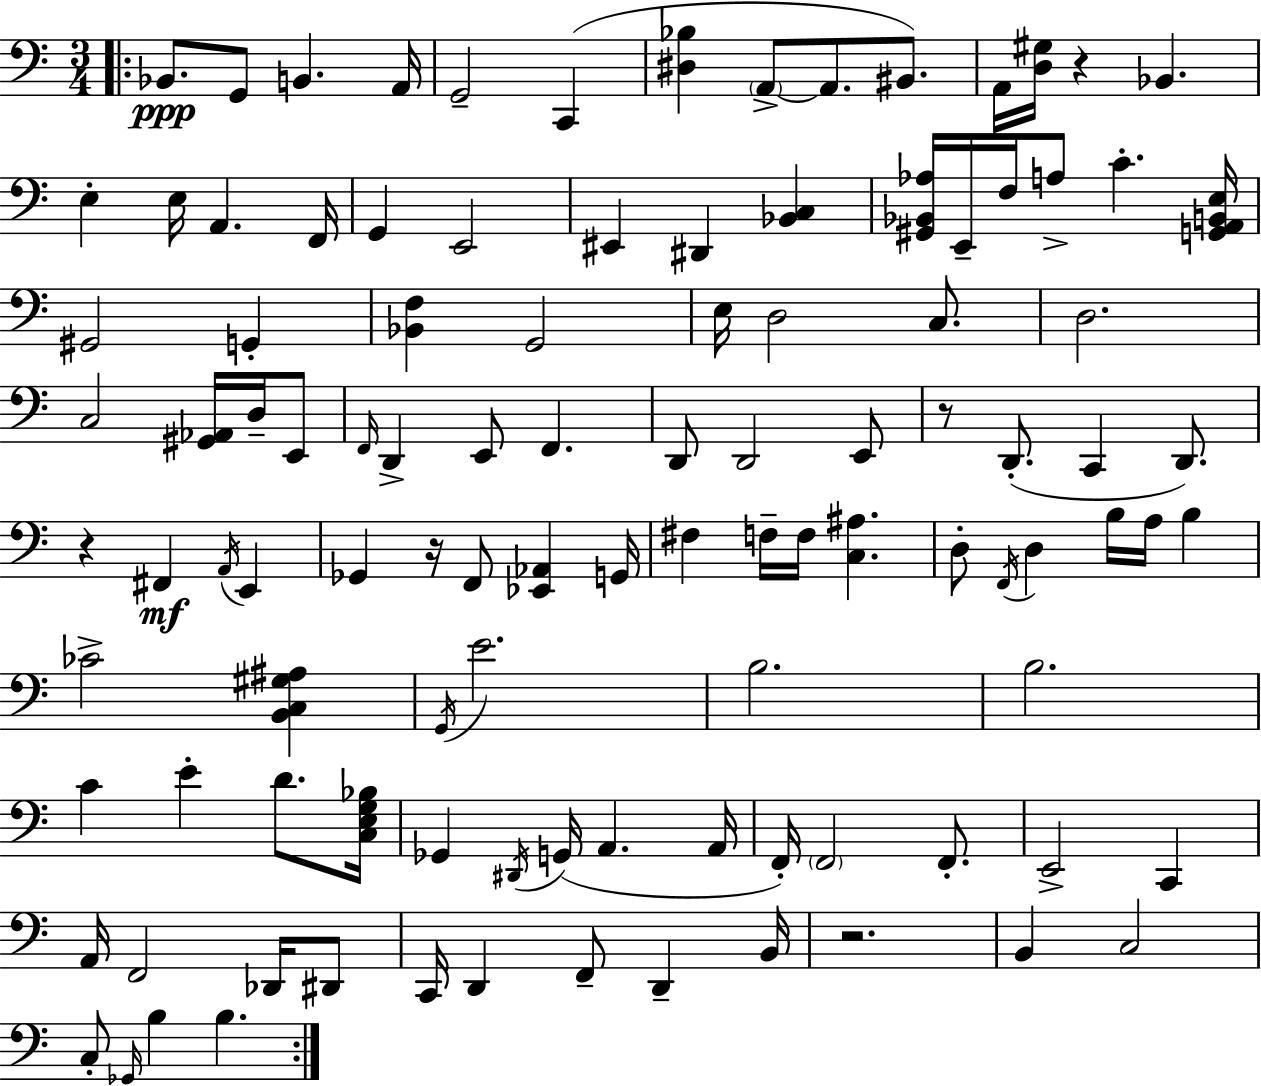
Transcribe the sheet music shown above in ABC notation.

X:1
T:
M:3/4
L:1/8
K:Am clef=bass
|: !ppp!_B,,3/2 G,, =B,,3 A,,/2 | !tenuto!G,,4 (C,,2 | [^D,_B,]2 !accent!A,,- A,,3/2 ^B,,3/2) | A,,/2 [D,^G,]/2 z2 _B,,3 |
.E,2 E,/2 A,,3 F,,/2 | G,,2 E,,4 | ^E,,2 ^D,,2 [_B,,C,]2 | [^G,,_B,,_A,]/2 !tenuto!E,,/2 F,/2 !accent!=A, .C3 [=G,,=A,,=B,,E,]/2 |
^G,,4 .=G,,2 | [_B,,F,]2 G,,4 | E,/2 D,4 C,3/2 | D,6 |
C,4 [^G,,_A,,]/2 !tenuto!D,/2 E,, | {F,,/2} !accent!D,,2 E,, F,,3 | D,, D,,4 E,, | z (.D,,3/2 C,,2 D,,3/2) |
z2 !mf!^F,,2 {/A,,/2} E,,2 | _G,,2 z/2 F,, [_E,,_A,,]2 =G,,/2 | ^F,2 !tenuto!=F,/2 =F,/2 [C,^A,]3 | .D, {/F,,/2} D,2 B,/2 A,/2 B,2 |
!accent!_C4 [B,,=C,^G,^A,]2 | {/G,,/2} E6 | B,6 | B,6 |
C2 .E2 D3/2 [C,E,G,_B,]/2 | _G,,2 {/^D,,/2} (=G,,/2 A,,3 A,,/2 | .F,,/2) F,,4 .F,,3/2 | !accent!E,,4 C,,2 |
A,,/2 F,,4 _D,,/2 ^D,, | C,,/2 D,,2 !tenuto!F,, !tenuto!D,,2 B,,/2 | z6 | B,,2 C,4 |
.C, {_G,,/2} B,2 B,3 :|